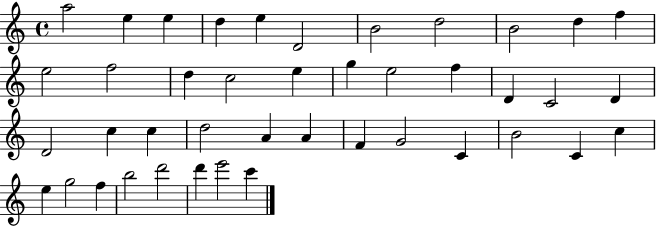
{
  \clef treble
  \time 4/4
  \defaultTimeSignature
  \key c \major
  a''2 e''4 e''4 | d''4 e''4 d'2 | b'2 d''2 | b'2 d''4 f''4 | \break e''2 f''2 | d''4 c''2 e''4 | g''4 e''2 f''4 | d'4 c'2 d'4 | \break d'2 c''4 c''4 | d''2 a'4 a'4 | f'4 g'2 c'4 | b'2 c'4 c''4 | \break e''4 g''2 f''4 | b''2 d'''2 | d'''4 e'''2 c'''4 | \bar "|."
}